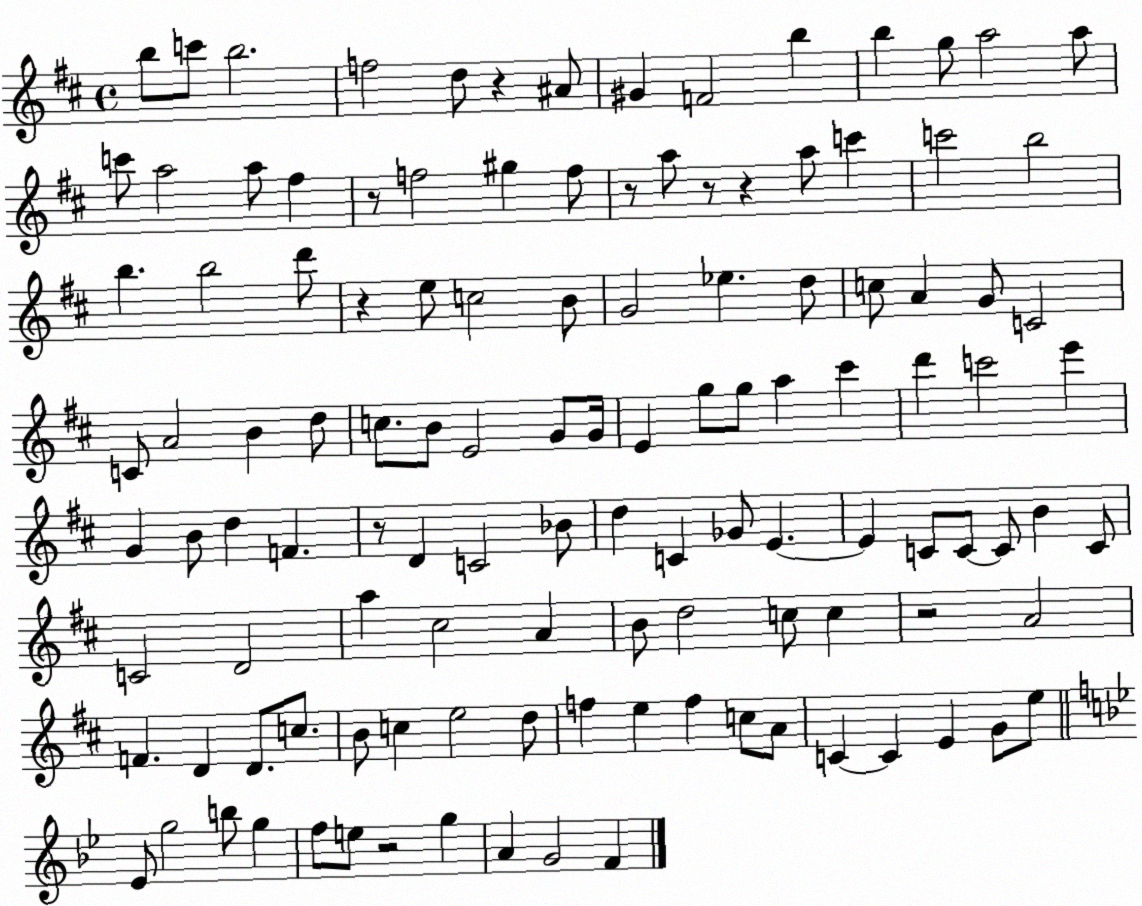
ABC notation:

X:1
T:
M:C
L:1/8
K:D
b =c' b6 | =f4 d z2 ^A | ^G2 =F4 b2 | b2 g a4 a |
=c' a4 a f2 | z =f4 ^g2 =f | z a z z2 a =c'2 | =c'4 b4 |
b3 b4 d' | z2 e =c4 B | G4 _e3 d | =c A2 G =C4 |
=C A4 B2 d | =c3/2 B E4 G G/2 | E2 g g a2 c'2 | d'2 =c'4 e'2 |
G2 B d2 =F3 | z D2 =C4 _B | d2 =C2 _G E3- | E2 =C =C- =C B2 =C |
=C4 D4 | a2 c4 A2 | B d4 =c =c2 | z4 A4 |
=F3 D2 D3/2 =c3/2 | B =c2 e4 d | =f2 e2 =f2 =c A | =C2- =C2 E2 G e ||
K:Bb
E g4 =b g2 | f =e z4 g2 | A2 G4 F2 |]